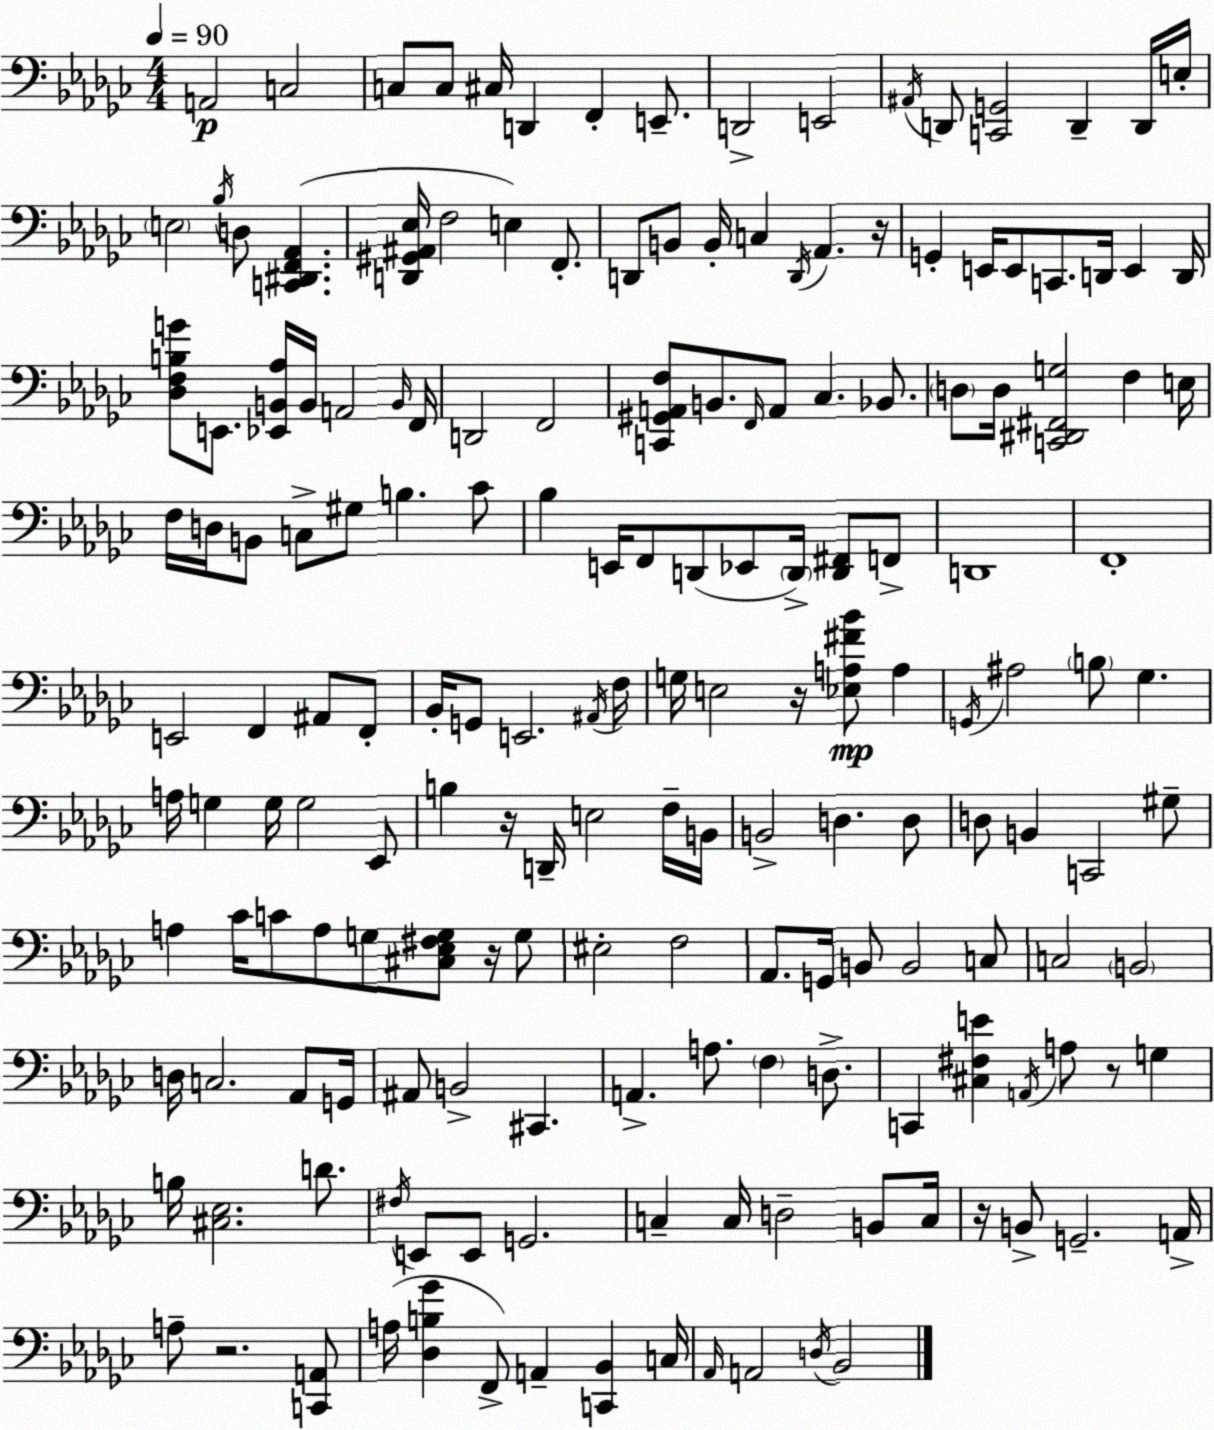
X:1
T:
M:4/4
L:1/8
Q:1/4=90
K:Ebm clef=bass
!p!=A,,4 =C,4 | =C, =C, ^C,/2 =D,,2 .F,,2 !tenuto!=E,,3/2 | !accent!=D,,4 =E,,4 | {/^A,,/2} =D,, [=C,,=G,,]4 !tenuto!=D,,2 =D,,/2 .=E,/2 |
=E,4 {/B,/2} =D, ([=C,,^D,,F,,A,,]3 | [=D,,^G,,^A,,E,]/2 F,4 =E,2) .F,,3/2 | =D,, =B,, .=B,,/2 =C,2 {/=D,,/2} A,,3 z/2 | .=G,,2 =E,,/2 =E,, =C,,3/2 =D,,/2 =E,,2 =D,,/2 |
[D,F,=B,=G] =E,,3/2 [_E,,=B,,A,]/2 =B,,/2 =A,,4 {=B,,/2} F,,/2 | =D,,4 F,,4 | [=C,,^G,,=A,,F,] =B,,3/2 {F,,/2} =A,, _C,3 _B,,3/2 | =D, =D,/2 [=C,,^D,,^F,,=G,]4 =F,2 =E,/2 |
F,/2 =D,/2 =B,, !accent!=C, ^G, =B,3 _C | B,2 =E,,/2 F,, (=D,, _E,, !accent!=D,,/2) [=D,,^F,,] !accent!=F,, | =D,,8 | .F,,8 |
=E,,4 F,,2 ^A,, .F,, | .B,,/2 =G,, =E,,6 {/^A,,/2} F,/2 | =G,/2 =E,4 z/2 !mp![_E,=A,^FB] =A,2 | {/=G,,/2} ^A,4 =B, _G,3 |
=A,/2 =G,2 =G,/2 =G,4 E,, | =B,2 z/2 !tenuto!=D,,/2 =E,4 !tenuto!F,/2 =B,,/2 | !accent!=B,,4 =D,3 =D, | =D, =B,,2 =C,,4 !tenuto!^G, |
=A,2 C/2 =C =A, =G, [^C,E,^F,=G,] z/2 =G, | .^E,4 F,4 | A,,3/2 =G,,/2 =B,, =B,,4 =C, | =C,4 =B,,4 |
=D,/2 =C,6 A,, =G,,/2 | ^A,, !accent!=B,,4 ^C,,3 | !accent!=A,,3 =A,3/2 F,2 !accent!=D,3/2 | =C,,2 [^C,^F,=E]2 {/=A,,/2} =A, z =G,2 |
=B,/2 [^C,E,]6 =D3/2 | {/^F,/2} =E,, =E,, =G,,6 | !tenuto!=C,2 =C,/2 !tenuto!=D,4 =B,, =C,/2 | z/2 !accent!=B,, !tenuto!=G,,6 !accent!=A,,/2 |
!tenuto!=A, z6 [=C,,=A,,] | (=A,/2 [D,=B,G]2 !accent!F,,) !tenuto!=A,,2 [=C,,_B,,]2 =C,/2 | {A,,/2} =A,,4 {/=D,/2} B,,4 |]